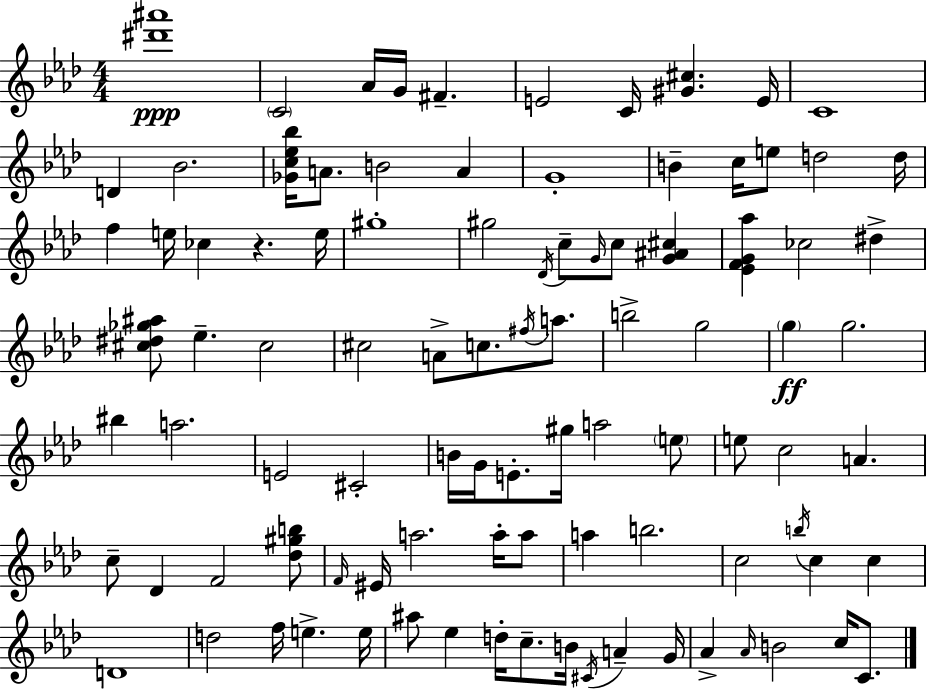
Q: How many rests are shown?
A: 1